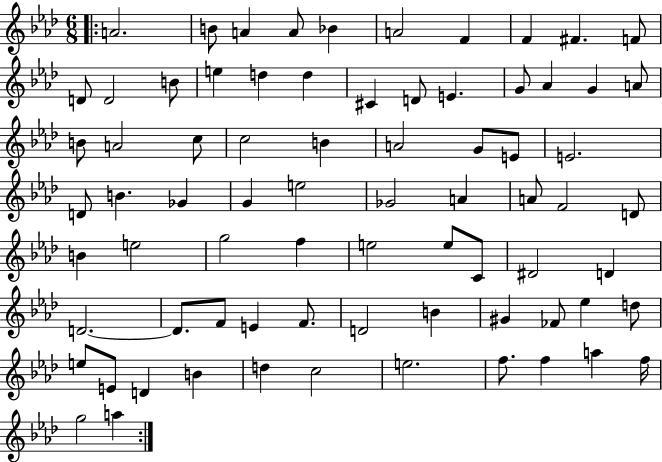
{
  \clef treble
  \numericTimeSignature
  \time 6/8
  \key aes \major
  \repeat volta 2 { \bar ".|:" a'2. | b'8 a'4 a'8 bes'4 | a'2 f'4 | f'4 fis'4. f'8 | \break d'8 d'2 b'8 | e''4 d''4 d''4 | cis'4 d'8 e'4. | g'8 aes'4 g'4 a'8 | \break b'8 a'2 c''8 | c''2 b'4 | a'2 g'8 e'8 | e'2. | \break d'8 b'4. ges'4 | g'4 e''2 | ges'2 a'4 | a'8 f'2 d'8 | \break b'4 e''2 | g''2 f''4 | e''2 e''8 c'8 | dis'2 d'4 | \break d'2.~ | d'8. f'8 e'4 f'8. | d'2 b'4 | gis'4 fes'8 ees''4 d''8 | \break e''8 e'8 d'4 b'4 | d''4 c''2 | e''2. | f''8. f''4 a''4 f''16 | \break g''2 a''4 | }
}